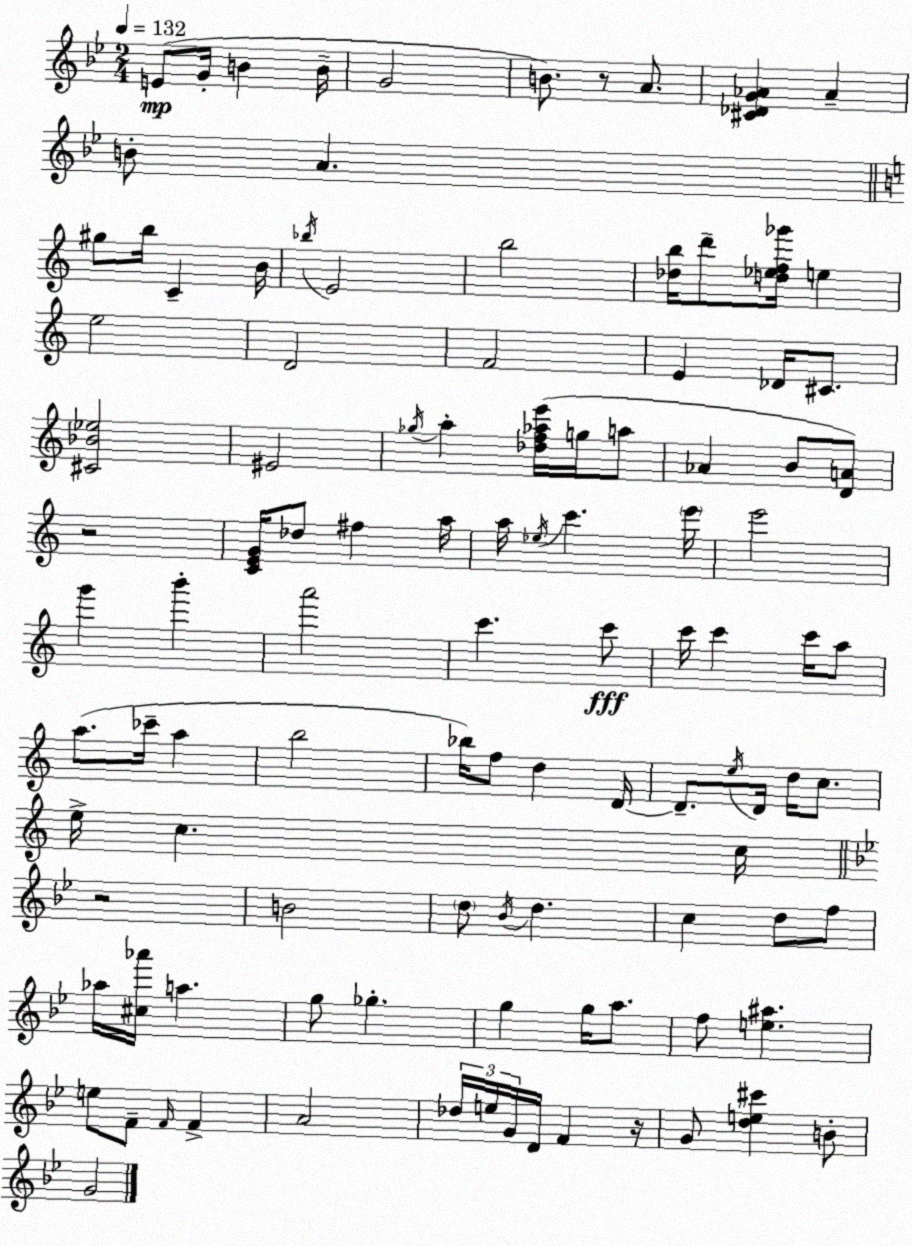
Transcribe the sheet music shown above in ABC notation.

X:1
T:
M:2/4
L:1/8
Q:1/4=132
K:Gm
(!mp!=E .G/2 =B2 !tenuto!=B/2 | G4 | =B3/2) z A3/2 | [^C_DG_A]2 !tenuto!_A2 |
.=B A3 ||
K:Am
^g b/2 !tenuto!C2 B/2 | {/_b/2} E4 | b4 | [_db]/2 !tenuto!=d' [=d_ef_g']/2 =e2 |
e4 | D4 | F4 | E2 _D/2 ^C3/2 |
[^C_B_e]4 | ^E4 | {/_g/2} .a2 ([_df_ae']/2 =g/2 =a | _A2 B [D=A]) |
z4 | [CEG]/2 _d ^f2 a/2 | a/2 {/_e/2} c'3 =e'/2 | e'4 |
g'2 .b'2 | a'4 | c'3 !fff!c' | c'/2 c'2 c'/2 a |
(a3/2 !tenuto!_c'/2 a2 | b4 | _b/2) f d2 D/2- | !tenuto!D3/2 {/e/2} D/2 d/2 c3/2 |
!accent!e/2 c3 c/2 ||
K:Gm
z4 | =B4 | d {/B/2} d3 | c2 d f |
_a/2 [^c_a']/2 =a3 | g ._g3 | g2 g/2 a3/2 | f [=e^a]3 |
=e !tenuto!F {F/2} !accent!F2 | A4 | (3_d/2 =e/2 G/2 =D/2 F2 z/2 | G [d=e^c']2 .=B |
G4 |]